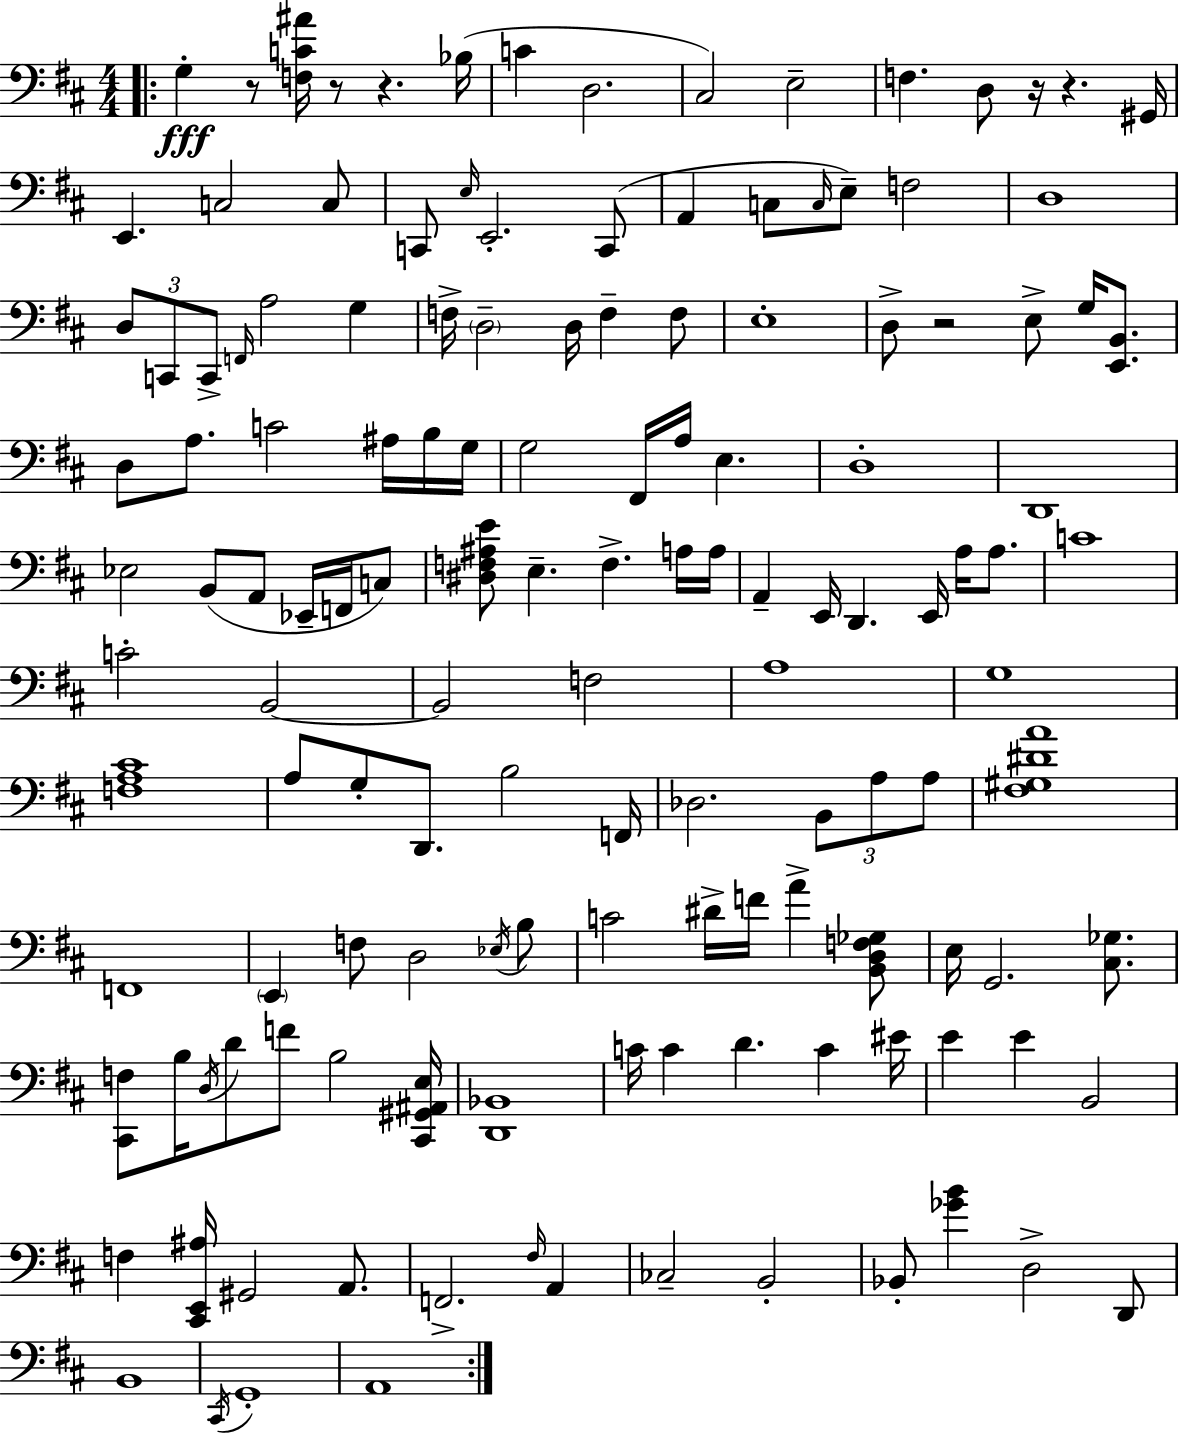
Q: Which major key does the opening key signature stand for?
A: D major